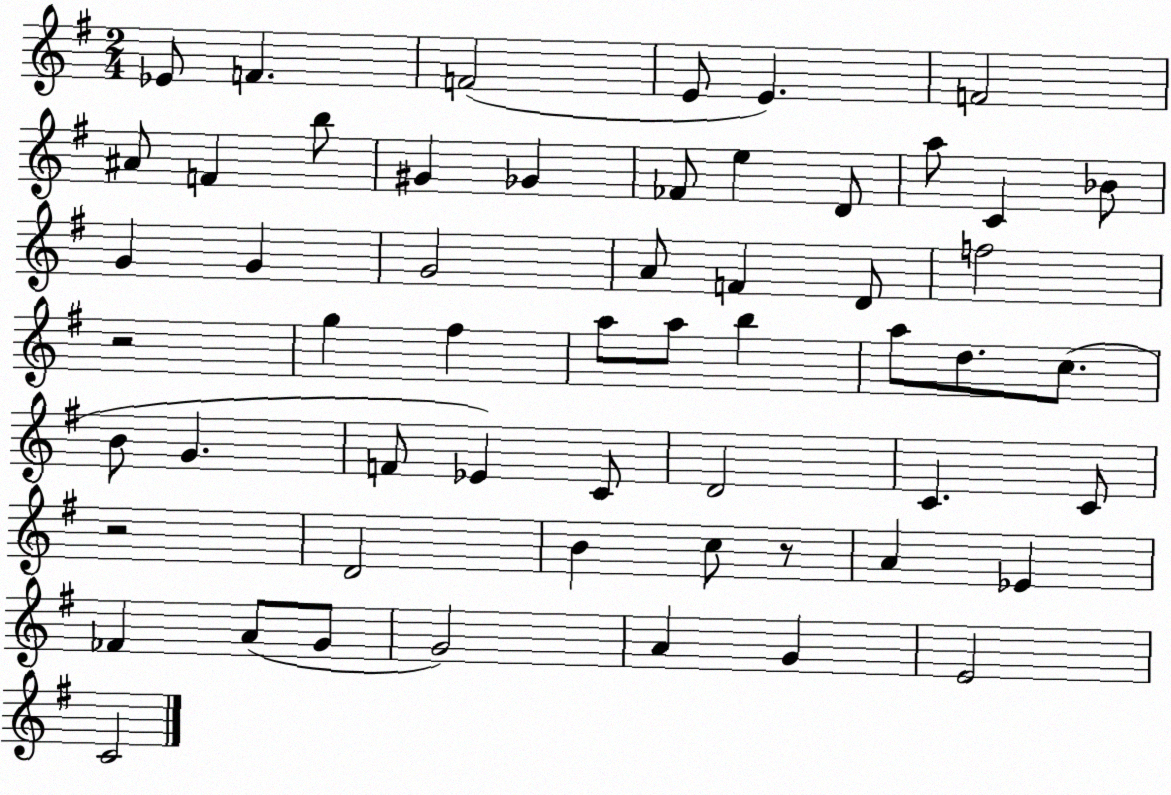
X:1
T:
M:2/4
L:1/8
K:G
_E =F3 | (=F4 | E E3) | =F4 |
^A =F2 b | ^G2 _G2 | _F e2 D | a C2 _B |
G2 G2 | G4 | A =F2 D | =f4 |
z4 | g2 f2 | a a b2 | a d3/2 (c3/2 |
B G3 | =F _E2) C | D4 | C3 C |
z4 | D4 | B2 c z | A2 _E2 |
_F2 (A G | G4) | A2 G2 | E4 |
C4 |]